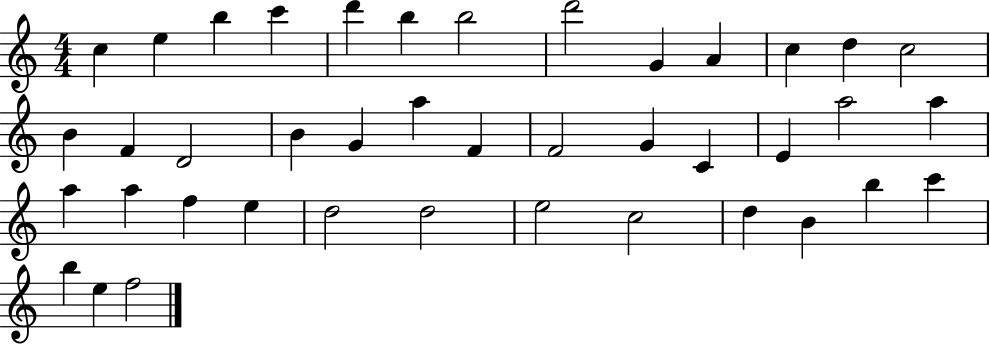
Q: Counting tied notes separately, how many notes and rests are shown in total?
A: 41